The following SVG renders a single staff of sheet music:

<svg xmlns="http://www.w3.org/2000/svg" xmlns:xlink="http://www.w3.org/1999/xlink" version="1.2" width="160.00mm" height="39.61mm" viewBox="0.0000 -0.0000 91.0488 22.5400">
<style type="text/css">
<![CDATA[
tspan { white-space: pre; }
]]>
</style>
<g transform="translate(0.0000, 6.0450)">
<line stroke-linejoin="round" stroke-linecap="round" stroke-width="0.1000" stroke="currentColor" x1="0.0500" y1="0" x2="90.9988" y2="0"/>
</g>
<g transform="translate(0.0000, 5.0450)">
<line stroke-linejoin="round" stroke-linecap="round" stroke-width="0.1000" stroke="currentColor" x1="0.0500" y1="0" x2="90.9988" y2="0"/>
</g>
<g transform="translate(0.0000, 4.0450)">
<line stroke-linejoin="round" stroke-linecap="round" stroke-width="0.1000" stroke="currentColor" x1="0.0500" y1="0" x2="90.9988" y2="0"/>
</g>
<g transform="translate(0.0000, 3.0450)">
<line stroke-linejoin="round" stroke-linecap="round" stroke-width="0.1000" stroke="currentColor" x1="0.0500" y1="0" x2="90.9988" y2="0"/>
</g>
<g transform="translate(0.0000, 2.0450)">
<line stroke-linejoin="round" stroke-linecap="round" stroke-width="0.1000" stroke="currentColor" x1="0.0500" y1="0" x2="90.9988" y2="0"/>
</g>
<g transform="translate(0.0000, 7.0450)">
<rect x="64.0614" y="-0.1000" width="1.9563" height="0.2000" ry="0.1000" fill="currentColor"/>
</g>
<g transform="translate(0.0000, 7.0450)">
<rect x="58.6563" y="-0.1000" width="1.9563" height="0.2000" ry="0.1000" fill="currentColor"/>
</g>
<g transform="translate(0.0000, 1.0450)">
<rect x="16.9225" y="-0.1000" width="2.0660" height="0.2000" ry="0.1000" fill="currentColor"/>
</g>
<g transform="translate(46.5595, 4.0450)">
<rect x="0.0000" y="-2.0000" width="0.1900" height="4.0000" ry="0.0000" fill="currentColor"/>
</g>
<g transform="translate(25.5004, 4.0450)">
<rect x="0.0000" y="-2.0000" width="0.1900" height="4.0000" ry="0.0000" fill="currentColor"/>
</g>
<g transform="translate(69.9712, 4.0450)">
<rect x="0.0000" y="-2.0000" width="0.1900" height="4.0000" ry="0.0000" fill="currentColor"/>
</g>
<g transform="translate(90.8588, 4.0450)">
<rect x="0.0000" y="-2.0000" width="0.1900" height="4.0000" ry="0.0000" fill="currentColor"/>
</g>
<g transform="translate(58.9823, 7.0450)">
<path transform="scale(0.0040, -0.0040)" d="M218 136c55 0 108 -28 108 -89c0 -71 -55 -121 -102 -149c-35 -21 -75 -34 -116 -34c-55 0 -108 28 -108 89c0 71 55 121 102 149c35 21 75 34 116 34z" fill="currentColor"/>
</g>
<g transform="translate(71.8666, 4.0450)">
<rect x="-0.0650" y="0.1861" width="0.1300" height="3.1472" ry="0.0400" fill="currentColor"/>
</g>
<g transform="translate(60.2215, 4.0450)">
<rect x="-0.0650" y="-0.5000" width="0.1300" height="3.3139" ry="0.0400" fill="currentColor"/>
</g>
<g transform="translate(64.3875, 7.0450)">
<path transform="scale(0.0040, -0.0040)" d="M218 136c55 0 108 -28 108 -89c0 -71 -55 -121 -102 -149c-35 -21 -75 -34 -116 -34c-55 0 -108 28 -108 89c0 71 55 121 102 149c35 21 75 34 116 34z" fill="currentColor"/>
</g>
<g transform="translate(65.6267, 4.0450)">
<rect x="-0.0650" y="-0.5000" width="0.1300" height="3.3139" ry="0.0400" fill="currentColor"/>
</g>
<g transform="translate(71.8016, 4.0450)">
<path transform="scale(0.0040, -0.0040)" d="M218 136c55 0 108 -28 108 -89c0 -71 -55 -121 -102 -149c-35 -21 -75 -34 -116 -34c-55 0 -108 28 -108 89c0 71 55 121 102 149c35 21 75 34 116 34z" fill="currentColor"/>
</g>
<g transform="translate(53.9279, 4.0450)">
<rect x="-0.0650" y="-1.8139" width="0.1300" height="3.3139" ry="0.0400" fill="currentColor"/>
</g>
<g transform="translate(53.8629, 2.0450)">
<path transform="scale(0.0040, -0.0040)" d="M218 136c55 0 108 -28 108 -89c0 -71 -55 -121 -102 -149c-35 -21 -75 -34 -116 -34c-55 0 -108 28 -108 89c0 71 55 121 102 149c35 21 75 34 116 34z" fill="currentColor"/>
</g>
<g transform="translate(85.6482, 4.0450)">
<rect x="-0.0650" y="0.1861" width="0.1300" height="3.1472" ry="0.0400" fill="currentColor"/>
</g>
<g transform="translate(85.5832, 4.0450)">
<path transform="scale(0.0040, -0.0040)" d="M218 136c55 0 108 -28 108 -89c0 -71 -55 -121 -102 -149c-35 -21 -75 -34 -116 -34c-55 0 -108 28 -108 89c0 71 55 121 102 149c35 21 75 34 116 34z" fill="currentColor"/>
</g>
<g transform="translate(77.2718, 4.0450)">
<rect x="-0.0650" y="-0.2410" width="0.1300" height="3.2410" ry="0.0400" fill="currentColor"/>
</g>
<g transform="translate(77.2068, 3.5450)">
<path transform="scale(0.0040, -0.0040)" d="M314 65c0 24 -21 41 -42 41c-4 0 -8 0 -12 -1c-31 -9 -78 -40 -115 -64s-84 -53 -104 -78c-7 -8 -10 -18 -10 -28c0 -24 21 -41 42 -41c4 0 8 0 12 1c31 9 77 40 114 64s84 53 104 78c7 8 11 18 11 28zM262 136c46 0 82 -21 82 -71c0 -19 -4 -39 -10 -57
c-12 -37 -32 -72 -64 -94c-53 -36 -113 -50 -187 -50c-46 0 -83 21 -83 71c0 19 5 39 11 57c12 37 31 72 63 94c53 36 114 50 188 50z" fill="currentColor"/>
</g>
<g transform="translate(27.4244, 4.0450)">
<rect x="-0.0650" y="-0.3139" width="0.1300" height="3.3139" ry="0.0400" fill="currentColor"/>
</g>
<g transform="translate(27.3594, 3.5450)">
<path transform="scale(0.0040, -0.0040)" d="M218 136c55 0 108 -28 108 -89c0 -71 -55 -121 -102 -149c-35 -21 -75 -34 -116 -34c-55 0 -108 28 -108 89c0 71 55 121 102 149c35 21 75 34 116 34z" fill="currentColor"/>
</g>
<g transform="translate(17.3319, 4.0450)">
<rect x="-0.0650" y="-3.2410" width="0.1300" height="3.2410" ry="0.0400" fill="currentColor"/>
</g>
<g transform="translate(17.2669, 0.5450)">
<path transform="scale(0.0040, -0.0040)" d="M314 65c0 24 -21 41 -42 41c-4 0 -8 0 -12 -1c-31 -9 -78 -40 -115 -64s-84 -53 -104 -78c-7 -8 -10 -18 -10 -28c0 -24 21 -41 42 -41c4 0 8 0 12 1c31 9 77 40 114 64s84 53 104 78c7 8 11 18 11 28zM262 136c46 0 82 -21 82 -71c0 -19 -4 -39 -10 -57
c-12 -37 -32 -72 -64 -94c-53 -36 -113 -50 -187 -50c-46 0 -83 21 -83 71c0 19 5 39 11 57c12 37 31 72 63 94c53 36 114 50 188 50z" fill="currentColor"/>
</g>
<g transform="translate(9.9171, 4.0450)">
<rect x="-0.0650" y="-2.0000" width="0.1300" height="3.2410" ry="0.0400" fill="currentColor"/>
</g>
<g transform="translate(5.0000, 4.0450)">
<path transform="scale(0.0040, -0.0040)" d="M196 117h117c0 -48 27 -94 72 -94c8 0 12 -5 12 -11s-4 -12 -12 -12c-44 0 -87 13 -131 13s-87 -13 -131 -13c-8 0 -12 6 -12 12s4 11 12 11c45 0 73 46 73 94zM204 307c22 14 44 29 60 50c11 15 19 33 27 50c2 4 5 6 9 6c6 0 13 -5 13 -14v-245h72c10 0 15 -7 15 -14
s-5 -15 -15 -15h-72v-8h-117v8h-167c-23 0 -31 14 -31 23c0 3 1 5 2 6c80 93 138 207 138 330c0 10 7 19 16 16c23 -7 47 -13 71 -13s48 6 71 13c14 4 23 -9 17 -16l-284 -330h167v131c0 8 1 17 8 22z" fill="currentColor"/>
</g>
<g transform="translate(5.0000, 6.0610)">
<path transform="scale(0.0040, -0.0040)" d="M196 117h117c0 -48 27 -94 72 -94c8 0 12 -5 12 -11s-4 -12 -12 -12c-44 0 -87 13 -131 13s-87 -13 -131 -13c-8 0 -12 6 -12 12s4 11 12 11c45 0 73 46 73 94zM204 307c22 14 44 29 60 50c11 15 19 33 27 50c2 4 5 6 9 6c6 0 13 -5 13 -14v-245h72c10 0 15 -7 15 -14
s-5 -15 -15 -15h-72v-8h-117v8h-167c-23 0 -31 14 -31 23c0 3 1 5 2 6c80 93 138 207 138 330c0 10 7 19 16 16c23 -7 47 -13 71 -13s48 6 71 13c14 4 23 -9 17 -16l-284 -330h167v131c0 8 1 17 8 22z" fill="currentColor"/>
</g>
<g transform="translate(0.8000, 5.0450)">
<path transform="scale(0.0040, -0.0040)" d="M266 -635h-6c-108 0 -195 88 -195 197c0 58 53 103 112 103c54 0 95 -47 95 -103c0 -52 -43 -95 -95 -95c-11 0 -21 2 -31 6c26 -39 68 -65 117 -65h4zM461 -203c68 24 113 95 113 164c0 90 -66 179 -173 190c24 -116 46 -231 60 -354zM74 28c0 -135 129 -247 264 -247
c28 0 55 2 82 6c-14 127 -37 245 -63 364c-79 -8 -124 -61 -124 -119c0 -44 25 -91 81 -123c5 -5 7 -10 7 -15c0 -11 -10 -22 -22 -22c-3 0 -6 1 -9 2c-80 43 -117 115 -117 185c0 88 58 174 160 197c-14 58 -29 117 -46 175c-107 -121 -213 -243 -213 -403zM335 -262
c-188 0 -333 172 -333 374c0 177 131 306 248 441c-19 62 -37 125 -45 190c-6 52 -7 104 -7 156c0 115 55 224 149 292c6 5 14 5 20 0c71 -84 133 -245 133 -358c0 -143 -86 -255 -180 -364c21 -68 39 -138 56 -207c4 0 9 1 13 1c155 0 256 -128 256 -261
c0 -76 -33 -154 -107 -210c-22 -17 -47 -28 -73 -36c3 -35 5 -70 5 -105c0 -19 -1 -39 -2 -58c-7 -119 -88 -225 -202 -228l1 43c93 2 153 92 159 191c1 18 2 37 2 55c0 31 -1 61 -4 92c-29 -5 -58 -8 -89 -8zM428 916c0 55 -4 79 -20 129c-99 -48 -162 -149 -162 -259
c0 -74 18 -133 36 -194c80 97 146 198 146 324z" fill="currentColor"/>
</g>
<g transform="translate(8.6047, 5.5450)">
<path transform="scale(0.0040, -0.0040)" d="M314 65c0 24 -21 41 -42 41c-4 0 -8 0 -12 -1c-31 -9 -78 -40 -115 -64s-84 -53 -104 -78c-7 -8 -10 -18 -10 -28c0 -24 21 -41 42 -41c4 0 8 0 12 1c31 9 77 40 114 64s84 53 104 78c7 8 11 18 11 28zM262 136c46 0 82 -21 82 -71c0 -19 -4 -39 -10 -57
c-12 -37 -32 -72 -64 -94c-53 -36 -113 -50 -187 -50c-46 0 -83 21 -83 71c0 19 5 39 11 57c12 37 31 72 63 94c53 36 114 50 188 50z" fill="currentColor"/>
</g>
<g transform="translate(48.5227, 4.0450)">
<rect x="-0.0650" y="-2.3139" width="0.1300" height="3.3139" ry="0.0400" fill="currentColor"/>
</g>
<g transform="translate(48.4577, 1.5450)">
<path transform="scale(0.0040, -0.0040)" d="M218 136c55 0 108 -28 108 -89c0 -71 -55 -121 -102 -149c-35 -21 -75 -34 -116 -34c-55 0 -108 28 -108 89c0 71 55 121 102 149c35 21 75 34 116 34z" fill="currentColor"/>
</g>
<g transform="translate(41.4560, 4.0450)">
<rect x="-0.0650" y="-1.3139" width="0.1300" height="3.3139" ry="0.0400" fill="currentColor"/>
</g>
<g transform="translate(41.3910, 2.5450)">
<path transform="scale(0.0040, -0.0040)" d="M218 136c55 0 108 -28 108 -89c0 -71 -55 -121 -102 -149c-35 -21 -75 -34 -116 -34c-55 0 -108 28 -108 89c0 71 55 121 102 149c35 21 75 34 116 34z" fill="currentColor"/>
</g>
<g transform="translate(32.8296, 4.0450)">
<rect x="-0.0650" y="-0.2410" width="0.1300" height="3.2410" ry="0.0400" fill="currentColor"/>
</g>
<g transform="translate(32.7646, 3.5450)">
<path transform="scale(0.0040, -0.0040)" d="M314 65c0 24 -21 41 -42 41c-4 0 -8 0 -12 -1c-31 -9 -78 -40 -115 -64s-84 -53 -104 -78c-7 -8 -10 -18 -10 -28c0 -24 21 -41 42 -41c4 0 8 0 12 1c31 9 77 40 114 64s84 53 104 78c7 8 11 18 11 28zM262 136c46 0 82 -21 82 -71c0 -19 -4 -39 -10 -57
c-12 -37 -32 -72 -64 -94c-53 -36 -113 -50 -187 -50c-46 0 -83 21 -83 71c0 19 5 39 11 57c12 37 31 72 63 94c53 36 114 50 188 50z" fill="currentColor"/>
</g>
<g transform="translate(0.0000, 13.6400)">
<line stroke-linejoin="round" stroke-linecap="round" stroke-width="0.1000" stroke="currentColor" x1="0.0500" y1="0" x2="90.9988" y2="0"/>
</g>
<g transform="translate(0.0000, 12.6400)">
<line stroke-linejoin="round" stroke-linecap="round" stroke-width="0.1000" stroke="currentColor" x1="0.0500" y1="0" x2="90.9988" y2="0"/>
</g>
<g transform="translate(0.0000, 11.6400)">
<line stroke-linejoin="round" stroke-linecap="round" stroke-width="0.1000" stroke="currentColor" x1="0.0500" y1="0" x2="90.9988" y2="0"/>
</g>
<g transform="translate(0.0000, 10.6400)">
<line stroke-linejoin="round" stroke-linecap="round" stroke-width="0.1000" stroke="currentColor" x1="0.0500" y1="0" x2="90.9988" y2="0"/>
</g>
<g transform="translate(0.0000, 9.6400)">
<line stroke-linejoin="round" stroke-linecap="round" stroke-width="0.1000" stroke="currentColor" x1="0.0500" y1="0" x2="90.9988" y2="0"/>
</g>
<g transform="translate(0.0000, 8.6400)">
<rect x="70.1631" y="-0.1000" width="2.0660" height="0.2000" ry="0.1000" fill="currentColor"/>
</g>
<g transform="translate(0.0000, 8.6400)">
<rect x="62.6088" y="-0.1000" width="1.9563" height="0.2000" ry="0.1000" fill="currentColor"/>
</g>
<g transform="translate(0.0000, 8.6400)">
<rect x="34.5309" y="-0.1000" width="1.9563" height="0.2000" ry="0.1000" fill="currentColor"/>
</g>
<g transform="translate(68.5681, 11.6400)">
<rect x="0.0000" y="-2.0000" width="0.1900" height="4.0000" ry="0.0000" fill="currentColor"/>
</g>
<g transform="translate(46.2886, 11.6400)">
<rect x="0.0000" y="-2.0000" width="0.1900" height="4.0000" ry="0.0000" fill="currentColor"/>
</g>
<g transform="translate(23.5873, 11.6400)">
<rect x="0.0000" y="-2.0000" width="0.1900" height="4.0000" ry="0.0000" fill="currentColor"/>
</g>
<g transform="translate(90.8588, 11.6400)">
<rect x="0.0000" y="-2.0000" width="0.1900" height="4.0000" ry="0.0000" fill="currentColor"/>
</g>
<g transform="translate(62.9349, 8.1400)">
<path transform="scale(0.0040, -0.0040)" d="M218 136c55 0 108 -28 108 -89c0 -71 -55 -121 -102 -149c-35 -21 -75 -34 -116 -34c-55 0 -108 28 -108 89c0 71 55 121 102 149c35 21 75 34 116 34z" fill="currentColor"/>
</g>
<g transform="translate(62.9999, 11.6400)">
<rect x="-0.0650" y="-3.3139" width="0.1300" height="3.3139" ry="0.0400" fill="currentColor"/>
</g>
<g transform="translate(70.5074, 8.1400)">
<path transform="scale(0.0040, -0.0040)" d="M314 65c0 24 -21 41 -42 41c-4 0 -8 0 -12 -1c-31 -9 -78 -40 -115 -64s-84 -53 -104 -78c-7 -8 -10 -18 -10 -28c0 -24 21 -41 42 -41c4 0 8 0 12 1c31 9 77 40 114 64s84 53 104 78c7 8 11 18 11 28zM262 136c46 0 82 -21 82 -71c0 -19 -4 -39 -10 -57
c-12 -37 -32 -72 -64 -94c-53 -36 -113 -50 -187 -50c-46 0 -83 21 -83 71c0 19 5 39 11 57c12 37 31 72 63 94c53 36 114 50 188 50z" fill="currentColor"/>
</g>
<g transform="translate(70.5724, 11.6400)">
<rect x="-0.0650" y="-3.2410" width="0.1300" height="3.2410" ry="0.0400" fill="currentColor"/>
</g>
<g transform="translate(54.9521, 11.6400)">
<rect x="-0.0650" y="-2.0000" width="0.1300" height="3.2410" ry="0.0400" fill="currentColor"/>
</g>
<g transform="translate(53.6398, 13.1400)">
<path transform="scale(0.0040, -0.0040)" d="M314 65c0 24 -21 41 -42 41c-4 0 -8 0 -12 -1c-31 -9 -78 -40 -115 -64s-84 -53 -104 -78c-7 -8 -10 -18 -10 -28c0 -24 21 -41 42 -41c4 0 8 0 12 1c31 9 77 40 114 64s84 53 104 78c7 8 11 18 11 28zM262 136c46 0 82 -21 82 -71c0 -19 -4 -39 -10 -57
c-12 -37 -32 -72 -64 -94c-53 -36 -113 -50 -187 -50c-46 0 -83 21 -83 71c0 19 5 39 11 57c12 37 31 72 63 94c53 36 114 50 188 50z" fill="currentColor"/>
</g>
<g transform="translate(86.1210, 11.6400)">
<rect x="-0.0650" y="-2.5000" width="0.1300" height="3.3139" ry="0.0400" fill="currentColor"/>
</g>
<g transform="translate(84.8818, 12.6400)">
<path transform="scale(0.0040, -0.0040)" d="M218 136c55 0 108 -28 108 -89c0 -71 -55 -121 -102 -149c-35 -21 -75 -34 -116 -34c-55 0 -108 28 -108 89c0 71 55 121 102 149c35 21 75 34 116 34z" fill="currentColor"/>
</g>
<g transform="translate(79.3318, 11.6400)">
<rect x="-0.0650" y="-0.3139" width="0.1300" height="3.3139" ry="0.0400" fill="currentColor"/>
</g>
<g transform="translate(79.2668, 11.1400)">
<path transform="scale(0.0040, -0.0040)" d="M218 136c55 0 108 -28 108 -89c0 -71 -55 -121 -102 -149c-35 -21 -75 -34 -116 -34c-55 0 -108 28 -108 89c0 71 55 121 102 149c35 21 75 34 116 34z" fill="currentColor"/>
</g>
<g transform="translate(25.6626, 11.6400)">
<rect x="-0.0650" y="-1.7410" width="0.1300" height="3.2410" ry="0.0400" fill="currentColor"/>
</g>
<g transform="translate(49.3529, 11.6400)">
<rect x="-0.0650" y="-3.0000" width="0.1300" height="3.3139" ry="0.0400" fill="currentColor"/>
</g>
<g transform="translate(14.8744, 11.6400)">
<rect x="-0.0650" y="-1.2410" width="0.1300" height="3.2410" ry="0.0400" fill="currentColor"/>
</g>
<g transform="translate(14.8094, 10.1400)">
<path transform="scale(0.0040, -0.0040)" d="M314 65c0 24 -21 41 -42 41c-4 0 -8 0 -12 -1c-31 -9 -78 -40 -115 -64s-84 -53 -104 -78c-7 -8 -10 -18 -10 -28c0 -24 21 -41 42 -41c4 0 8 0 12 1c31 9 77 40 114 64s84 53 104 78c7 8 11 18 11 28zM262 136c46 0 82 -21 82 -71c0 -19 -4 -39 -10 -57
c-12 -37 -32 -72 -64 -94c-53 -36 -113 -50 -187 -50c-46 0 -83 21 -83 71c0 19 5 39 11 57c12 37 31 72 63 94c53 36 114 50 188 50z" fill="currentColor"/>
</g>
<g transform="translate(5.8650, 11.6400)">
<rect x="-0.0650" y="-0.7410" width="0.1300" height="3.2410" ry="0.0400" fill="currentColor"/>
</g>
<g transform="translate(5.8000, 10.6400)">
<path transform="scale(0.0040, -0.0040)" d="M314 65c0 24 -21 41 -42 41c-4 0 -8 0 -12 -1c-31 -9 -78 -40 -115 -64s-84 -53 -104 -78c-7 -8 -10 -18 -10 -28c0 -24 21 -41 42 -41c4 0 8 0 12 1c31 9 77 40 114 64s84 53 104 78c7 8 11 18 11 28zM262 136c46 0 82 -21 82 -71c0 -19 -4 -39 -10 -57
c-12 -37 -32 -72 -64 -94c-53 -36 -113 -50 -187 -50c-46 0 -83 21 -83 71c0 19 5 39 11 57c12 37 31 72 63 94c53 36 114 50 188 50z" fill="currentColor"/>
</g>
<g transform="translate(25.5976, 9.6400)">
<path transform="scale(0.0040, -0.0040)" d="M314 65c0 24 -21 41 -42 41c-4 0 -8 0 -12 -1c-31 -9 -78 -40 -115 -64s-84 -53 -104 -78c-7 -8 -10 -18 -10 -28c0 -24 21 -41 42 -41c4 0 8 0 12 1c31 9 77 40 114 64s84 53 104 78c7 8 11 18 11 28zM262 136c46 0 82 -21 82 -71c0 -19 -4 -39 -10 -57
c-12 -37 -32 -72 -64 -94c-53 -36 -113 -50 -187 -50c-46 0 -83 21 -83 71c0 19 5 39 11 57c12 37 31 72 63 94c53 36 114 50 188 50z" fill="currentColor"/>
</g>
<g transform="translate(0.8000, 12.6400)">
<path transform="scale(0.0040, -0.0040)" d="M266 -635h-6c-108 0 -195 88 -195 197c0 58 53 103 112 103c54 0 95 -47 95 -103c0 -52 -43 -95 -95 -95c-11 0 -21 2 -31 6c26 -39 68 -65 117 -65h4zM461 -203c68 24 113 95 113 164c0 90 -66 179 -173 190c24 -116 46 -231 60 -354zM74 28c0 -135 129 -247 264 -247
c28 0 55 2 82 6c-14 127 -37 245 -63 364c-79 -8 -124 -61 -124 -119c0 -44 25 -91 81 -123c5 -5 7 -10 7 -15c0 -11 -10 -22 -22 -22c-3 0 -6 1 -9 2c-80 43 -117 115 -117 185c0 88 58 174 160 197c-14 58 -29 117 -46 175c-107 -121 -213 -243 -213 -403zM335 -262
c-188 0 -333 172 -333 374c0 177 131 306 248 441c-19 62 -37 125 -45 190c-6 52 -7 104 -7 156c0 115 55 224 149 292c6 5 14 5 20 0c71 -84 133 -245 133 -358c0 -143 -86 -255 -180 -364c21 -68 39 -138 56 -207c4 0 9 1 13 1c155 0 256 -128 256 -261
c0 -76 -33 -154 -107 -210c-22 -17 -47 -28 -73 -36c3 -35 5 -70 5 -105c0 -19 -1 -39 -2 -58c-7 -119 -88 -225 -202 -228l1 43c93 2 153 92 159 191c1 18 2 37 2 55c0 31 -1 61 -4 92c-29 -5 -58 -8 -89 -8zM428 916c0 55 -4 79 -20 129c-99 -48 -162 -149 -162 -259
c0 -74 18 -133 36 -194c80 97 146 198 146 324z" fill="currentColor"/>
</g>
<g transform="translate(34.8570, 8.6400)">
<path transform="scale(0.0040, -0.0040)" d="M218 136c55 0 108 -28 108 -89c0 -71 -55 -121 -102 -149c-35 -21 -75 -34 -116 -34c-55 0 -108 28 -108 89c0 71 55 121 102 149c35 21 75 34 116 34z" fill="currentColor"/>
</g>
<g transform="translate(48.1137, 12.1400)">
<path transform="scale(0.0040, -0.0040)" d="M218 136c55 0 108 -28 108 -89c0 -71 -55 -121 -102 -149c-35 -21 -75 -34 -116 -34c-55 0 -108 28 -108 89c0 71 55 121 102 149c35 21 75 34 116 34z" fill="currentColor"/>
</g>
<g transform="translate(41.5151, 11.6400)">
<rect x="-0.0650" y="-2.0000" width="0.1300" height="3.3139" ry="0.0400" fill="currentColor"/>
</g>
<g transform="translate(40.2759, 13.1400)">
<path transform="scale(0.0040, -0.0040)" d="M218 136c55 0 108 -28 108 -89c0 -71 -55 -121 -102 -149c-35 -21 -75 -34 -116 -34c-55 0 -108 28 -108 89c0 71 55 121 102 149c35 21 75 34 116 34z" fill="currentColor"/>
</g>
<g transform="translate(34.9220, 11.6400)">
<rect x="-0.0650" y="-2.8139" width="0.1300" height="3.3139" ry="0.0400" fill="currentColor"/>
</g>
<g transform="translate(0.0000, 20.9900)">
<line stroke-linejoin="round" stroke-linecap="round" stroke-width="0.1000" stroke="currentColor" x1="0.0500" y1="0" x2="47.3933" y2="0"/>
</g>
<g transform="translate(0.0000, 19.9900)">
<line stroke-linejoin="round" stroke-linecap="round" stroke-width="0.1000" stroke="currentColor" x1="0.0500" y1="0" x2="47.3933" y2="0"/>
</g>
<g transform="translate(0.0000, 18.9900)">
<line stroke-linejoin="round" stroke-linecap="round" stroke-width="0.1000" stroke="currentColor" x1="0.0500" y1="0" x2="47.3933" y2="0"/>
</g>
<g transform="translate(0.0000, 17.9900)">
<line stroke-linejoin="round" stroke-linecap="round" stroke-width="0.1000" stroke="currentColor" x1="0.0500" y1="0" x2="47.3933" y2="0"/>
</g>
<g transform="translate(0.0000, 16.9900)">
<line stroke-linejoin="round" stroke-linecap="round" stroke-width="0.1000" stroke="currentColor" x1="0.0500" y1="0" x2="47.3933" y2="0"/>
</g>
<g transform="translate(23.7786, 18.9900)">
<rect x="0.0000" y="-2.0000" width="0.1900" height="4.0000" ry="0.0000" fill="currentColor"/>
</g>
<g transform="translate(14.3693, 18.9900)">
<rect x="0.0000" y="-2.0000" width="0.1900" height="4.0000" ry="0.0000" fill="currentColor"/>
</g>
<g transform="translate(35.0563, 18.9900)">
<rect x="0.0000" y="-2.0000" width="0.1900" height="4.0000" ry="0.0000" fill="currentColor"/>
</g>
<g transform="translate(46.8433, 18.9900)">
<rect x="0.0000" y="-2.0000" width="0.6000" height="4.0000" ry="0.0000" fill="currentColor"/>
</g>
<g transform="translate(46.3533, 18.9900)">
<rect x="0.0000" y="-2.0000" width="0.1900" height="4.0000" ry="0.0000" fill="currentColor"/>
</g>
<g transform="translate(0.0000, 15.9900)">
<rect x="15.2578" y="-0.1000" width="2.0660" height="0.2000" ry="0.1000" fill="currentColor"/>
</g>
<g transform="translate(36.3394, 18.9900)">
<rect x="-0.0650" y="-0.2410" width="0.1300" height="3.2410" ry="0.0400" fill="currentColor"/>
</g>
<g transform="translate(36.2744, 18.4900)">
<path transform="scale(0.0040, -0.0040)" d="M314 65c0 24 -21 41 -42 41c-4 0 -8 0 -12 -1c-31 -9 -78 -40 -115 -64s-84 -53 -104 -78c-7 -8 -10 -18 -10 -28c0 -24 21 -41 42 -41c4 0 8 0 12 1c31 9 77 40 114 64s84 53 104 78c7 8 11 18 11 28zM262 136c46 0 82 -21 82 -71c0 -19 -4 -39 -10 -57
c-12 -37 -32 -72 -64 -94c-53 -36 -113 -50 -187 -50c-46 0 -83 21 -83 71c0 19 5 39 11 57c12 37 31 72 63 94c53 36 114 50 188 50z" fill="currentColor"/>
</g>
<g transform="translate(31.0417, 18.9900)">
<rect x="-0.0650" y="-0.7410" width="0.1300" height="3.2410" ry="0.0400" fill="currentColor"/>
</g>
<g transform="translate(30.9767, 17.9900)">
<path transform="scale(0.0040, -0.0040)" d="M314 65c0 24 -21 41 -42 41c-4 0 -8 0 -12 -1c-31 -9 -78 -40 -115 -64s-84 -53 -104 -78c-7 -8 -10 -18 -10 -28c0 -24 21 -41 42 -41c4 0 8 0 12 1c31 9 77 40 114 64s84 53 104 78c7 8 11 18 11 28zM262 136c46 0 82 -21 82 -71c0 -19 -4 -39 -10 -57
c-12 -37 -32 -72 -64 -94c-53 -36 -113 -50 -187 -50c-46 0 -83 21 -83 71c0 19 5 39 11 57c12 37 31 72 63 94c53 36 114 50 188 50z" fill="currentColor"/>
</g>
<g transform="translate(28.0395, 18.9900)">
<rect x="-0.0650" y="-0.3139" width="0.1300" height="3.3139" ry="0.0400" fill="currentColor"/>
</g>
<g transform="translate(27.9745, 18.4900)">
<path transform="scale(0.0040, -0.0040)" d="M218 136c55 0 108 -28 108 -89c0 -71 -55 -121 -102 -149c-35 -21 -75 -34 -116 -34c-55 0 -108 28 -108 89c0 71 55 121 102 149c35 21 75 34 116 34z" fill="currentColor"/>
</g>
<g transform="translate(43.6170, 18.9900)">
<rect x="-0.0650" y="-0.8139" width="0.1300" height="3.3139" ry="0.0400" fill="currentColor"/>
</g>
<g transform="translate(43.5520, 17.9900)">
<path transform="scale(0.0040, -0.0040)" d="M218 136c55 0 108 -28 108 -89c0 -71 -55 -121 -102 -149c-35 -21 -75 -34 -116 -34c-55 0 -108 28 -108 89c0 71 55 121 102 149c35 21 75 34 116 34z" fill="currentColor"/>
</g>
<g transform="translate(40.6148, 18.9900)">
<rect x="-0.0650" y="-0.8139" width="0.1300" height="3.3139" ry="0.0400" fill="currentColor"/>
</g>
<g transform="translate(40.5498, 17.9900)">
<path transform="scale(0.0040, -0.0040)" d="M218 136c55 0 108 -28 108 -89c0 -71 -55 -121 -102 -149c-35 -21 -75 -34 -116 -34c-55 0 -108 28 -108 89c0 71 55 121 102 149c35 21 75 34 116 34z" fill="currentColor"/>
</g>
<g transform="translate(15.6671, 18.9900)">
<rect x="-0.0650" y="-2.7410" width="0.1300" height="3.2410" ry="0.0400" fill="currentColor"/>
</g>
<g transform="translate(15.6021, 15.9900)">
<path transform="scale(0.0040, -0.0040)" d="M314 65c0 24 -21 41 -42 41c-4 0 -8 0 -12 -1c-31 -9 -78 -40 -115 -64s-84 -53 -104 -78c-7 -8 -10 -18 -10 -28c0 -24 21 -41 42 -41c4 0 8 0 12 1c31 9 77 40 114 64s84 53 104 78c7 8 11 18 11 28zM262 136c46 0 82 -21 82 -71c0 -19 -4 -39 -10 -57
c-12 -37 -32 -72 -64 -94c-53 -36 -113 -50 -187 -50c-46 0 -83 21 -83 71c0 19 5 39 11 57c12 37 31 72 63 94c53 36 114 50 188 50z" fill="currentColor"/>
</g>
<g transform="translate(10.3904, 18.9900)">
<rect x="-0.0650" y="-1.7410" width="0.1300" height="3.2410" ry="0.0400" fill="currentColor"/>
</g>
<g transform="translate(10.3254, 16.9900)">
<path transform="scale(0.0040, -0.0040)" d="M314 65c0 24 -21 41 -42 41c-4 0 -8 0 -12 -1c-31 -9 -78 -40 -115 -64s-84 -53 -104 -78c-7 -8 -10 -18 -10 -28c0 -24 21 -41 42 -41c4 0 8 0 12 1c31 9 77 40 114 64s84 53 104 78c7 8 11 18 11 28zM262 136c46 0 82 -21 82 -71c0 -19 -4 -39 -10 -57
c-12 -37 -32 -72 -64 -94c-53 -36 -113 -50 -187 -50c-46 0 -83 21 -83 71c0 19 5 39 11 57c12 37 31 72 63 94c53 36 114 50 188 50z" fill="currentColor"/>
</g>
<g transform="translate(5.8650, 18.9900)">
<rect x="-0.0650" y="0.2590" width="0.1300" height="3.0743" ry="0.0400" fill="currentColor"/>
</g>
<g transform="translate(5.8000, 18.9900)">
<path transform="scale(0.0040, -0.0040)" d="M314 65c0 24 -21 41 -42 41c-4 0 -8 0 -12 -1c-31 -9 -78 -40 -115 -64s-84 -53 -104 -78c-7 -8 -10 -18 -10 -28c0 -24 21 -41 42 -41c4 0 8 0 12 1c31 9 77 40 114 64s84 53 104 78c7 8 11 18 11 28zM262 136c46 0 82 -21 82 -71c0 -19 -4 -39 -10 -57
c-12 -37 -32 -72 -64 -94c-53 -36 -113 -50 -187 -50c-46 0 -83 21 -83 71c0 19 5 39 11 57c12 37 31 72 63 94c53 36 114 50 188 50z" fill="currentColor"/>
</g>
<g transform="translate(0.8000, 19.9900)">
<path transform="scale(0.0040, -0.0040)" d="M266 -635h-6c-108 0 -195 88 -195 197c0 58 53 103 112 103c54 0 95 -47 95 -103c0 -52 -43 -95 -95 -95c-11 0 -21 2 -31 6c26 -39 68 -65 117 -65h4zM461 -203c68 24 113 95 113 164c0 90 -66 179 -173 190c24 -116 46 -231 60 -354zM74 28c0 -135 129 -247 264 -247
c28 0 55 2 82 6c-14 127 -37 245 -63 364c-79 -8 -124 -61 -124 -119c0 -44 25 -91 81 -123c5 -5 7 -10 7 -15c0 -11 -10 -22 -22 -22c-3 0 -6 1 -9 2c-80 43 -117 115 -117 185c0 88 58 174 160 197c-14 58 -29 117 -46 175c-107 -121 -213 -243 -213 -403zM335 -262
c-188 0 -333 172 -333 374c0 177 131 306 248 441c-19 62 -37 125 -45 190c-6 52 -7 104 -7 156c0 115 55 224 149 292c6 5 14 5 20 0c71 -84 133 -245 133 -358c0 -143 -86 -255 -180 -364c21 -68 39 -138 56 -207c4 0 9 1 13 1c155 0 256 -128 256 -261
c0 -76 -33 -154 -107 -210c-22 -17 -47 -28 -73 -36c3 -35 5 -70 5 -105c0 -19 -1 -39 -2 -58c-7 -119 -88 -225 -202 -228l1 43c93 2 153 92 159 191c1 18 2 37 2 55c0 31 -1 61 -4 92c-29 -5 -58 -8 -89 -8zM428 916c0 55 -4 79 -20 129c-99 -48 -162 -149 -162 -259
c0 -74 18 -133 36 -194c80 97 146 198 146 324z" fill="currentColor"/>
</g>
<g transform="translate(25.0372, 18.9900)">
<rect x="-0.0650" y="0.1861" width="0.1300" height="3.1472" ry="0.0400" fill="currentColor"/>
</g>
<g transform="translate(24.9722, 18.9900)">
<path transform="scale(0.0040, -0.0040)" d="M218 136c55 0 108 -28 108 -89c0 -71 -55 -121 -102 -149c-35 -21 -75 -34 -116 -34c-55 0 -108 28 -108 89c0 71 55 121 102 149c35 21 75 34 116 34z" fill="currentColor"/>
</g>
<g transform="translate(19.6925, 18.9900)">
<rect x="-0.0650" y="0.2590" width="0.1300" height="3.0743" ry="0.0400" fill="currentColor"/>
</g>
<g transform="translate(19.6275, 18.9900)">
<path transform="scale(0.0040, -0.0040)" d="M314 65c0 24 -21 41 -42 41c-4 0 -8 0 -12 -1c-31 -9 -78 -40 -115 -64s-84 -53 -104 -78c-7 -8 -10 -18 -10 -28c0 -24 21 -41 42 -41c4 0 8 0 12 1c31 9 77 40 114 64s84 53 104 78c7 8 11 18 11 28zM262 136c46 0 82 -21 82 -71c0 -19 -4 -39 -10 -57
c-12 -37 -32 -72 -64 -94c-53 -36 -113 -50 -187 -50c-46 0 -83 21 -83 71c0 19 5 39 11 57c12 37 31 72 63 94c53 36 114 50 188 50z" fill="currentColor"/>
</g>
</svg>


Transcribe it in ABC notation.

X:1
T:
M:4/4
L:1/8
K:C
F4 b4 | c2 c4 e2 | g2 f2 C2 C2 | B2 c4 B2 |
d4 e4 | f4 a2 F2 | A2 F4 b2 | b4 c2 G2 |
B4 f4 | a4 B4 | B2 c2 d4 | c4 d2 d2 |]